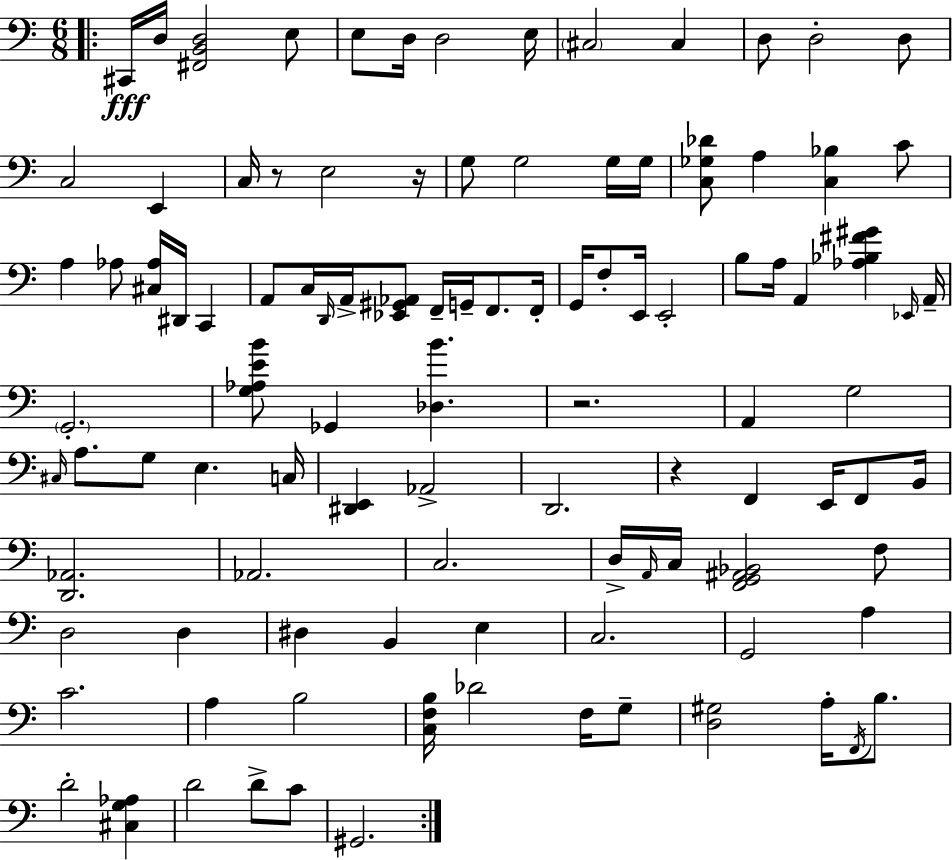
{
  \clef bass
  \numericTimeSignature
  \time 6/8
  \key a \minor
  \repeat volta 2 { \bar ".|:" cis,16\fff d16 <fis, b, d>2 e8 | e8 d16 d2 e16 | \parenthesize cis2 cis4 | d8 d2-. d8 | \break c2 e,4 | c16 r8 e2 r16 | g8 g2 g16 g16 | <c ges des'>8 a4 <c bes>4 c'8 | \break a4 aes8 <cis aes>16 dis,16 c,4 | a,8 c16 \grace { d,16 } a,16-> <ees, gis, aes,>8 f,16-- g,16-- f,8. f,16-. | g,16 f8-. e,16 e,2-. | b8 a16 a,4 <aes bes fis' gis'>4 \grace { ees,16 } a,16-- | \break \parenthesize g,2.-. | <g aes e' b'>8 ges,4 <des b'>4. | r2. | a,4 g2 | \break \grace { cis16 } a8. g8 e4. c16 | <dis, e,>4 aes,2-> | d,2. | r4 f,4 e,16 f,8 b,16 | \break <d, aes,>2. | aes,2. | c2. | d16-> \grace { a,16 } c16 <f, g, ais, bes,>2 f8 | \break d2 d4 | dis4 b,4 e4 | c2. | g,2 a4 | \break c'2. | a4 b2 | <c f b>16 des'2 f16 g8-- | <d gis>2 a16-. \acciaccatura { f,16 } b8. | \break d'2-. <cis g aes>4 | d'2 d'8-> c'8 | gis,2. | }
}